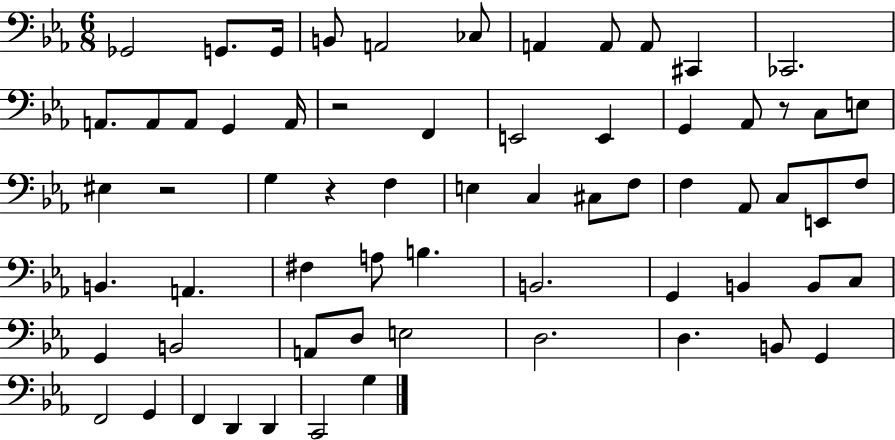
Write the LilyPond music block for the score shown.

{
  \clef bass
  \numericTimeSignature
  \time 6/8
  \key ees \major
  ges,2 g,8. g,16 | b,8 a,2 ces8 | a,4 a,8 a,8 cis,4 | ces,2. | \break a,8. a,8 a,8 g,4 a,16 | r2 f,4 | e,2 e,4 | g,4 aes,8 r8 c8 e8 | \break eis4 r2 | g4 r4 f4 | e4 c4 cis8 f8 | f4 aes,8 c8 e,8 f8 | \break b,4. a,4. | fis4 a8 b4. | b,2. | g,4 b,4 b,8 c8 | \break g,4 b,2 | a,8 d8 e2 | d2. | d4. b,8 g,4 | \break f,2 g,4 | f,4 d,4 d,4 | c,2 g4 | \bar "|."
}